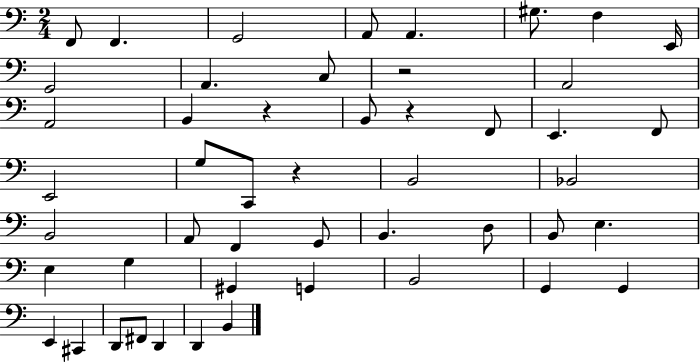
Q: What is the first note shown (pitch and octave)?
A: F2